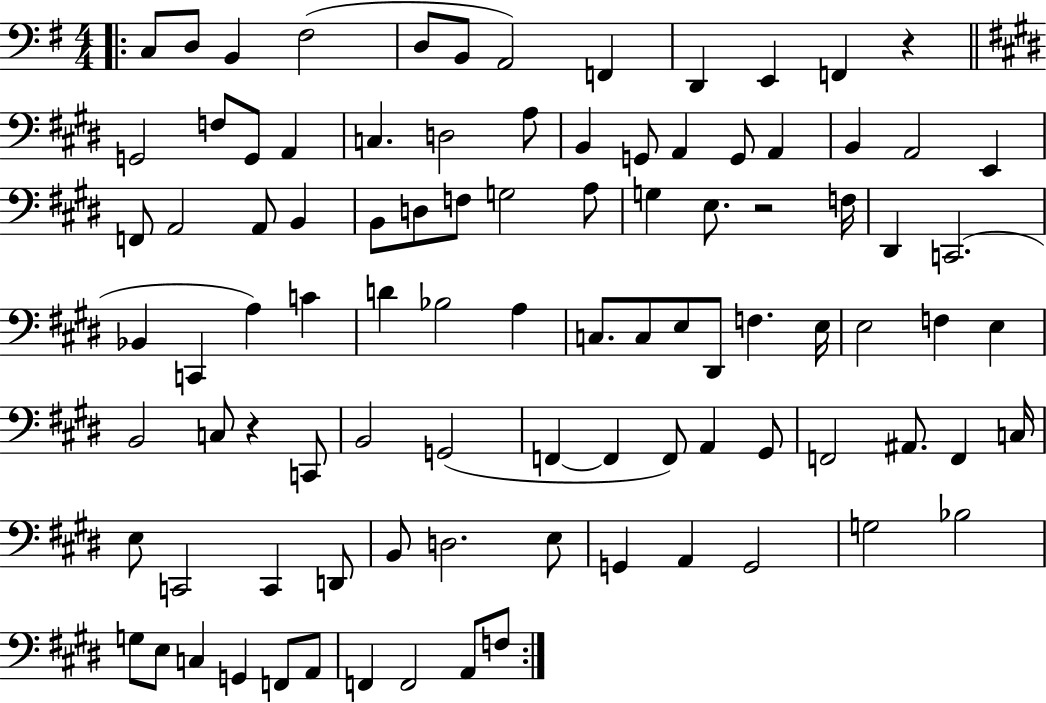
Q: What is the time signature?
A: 4/4